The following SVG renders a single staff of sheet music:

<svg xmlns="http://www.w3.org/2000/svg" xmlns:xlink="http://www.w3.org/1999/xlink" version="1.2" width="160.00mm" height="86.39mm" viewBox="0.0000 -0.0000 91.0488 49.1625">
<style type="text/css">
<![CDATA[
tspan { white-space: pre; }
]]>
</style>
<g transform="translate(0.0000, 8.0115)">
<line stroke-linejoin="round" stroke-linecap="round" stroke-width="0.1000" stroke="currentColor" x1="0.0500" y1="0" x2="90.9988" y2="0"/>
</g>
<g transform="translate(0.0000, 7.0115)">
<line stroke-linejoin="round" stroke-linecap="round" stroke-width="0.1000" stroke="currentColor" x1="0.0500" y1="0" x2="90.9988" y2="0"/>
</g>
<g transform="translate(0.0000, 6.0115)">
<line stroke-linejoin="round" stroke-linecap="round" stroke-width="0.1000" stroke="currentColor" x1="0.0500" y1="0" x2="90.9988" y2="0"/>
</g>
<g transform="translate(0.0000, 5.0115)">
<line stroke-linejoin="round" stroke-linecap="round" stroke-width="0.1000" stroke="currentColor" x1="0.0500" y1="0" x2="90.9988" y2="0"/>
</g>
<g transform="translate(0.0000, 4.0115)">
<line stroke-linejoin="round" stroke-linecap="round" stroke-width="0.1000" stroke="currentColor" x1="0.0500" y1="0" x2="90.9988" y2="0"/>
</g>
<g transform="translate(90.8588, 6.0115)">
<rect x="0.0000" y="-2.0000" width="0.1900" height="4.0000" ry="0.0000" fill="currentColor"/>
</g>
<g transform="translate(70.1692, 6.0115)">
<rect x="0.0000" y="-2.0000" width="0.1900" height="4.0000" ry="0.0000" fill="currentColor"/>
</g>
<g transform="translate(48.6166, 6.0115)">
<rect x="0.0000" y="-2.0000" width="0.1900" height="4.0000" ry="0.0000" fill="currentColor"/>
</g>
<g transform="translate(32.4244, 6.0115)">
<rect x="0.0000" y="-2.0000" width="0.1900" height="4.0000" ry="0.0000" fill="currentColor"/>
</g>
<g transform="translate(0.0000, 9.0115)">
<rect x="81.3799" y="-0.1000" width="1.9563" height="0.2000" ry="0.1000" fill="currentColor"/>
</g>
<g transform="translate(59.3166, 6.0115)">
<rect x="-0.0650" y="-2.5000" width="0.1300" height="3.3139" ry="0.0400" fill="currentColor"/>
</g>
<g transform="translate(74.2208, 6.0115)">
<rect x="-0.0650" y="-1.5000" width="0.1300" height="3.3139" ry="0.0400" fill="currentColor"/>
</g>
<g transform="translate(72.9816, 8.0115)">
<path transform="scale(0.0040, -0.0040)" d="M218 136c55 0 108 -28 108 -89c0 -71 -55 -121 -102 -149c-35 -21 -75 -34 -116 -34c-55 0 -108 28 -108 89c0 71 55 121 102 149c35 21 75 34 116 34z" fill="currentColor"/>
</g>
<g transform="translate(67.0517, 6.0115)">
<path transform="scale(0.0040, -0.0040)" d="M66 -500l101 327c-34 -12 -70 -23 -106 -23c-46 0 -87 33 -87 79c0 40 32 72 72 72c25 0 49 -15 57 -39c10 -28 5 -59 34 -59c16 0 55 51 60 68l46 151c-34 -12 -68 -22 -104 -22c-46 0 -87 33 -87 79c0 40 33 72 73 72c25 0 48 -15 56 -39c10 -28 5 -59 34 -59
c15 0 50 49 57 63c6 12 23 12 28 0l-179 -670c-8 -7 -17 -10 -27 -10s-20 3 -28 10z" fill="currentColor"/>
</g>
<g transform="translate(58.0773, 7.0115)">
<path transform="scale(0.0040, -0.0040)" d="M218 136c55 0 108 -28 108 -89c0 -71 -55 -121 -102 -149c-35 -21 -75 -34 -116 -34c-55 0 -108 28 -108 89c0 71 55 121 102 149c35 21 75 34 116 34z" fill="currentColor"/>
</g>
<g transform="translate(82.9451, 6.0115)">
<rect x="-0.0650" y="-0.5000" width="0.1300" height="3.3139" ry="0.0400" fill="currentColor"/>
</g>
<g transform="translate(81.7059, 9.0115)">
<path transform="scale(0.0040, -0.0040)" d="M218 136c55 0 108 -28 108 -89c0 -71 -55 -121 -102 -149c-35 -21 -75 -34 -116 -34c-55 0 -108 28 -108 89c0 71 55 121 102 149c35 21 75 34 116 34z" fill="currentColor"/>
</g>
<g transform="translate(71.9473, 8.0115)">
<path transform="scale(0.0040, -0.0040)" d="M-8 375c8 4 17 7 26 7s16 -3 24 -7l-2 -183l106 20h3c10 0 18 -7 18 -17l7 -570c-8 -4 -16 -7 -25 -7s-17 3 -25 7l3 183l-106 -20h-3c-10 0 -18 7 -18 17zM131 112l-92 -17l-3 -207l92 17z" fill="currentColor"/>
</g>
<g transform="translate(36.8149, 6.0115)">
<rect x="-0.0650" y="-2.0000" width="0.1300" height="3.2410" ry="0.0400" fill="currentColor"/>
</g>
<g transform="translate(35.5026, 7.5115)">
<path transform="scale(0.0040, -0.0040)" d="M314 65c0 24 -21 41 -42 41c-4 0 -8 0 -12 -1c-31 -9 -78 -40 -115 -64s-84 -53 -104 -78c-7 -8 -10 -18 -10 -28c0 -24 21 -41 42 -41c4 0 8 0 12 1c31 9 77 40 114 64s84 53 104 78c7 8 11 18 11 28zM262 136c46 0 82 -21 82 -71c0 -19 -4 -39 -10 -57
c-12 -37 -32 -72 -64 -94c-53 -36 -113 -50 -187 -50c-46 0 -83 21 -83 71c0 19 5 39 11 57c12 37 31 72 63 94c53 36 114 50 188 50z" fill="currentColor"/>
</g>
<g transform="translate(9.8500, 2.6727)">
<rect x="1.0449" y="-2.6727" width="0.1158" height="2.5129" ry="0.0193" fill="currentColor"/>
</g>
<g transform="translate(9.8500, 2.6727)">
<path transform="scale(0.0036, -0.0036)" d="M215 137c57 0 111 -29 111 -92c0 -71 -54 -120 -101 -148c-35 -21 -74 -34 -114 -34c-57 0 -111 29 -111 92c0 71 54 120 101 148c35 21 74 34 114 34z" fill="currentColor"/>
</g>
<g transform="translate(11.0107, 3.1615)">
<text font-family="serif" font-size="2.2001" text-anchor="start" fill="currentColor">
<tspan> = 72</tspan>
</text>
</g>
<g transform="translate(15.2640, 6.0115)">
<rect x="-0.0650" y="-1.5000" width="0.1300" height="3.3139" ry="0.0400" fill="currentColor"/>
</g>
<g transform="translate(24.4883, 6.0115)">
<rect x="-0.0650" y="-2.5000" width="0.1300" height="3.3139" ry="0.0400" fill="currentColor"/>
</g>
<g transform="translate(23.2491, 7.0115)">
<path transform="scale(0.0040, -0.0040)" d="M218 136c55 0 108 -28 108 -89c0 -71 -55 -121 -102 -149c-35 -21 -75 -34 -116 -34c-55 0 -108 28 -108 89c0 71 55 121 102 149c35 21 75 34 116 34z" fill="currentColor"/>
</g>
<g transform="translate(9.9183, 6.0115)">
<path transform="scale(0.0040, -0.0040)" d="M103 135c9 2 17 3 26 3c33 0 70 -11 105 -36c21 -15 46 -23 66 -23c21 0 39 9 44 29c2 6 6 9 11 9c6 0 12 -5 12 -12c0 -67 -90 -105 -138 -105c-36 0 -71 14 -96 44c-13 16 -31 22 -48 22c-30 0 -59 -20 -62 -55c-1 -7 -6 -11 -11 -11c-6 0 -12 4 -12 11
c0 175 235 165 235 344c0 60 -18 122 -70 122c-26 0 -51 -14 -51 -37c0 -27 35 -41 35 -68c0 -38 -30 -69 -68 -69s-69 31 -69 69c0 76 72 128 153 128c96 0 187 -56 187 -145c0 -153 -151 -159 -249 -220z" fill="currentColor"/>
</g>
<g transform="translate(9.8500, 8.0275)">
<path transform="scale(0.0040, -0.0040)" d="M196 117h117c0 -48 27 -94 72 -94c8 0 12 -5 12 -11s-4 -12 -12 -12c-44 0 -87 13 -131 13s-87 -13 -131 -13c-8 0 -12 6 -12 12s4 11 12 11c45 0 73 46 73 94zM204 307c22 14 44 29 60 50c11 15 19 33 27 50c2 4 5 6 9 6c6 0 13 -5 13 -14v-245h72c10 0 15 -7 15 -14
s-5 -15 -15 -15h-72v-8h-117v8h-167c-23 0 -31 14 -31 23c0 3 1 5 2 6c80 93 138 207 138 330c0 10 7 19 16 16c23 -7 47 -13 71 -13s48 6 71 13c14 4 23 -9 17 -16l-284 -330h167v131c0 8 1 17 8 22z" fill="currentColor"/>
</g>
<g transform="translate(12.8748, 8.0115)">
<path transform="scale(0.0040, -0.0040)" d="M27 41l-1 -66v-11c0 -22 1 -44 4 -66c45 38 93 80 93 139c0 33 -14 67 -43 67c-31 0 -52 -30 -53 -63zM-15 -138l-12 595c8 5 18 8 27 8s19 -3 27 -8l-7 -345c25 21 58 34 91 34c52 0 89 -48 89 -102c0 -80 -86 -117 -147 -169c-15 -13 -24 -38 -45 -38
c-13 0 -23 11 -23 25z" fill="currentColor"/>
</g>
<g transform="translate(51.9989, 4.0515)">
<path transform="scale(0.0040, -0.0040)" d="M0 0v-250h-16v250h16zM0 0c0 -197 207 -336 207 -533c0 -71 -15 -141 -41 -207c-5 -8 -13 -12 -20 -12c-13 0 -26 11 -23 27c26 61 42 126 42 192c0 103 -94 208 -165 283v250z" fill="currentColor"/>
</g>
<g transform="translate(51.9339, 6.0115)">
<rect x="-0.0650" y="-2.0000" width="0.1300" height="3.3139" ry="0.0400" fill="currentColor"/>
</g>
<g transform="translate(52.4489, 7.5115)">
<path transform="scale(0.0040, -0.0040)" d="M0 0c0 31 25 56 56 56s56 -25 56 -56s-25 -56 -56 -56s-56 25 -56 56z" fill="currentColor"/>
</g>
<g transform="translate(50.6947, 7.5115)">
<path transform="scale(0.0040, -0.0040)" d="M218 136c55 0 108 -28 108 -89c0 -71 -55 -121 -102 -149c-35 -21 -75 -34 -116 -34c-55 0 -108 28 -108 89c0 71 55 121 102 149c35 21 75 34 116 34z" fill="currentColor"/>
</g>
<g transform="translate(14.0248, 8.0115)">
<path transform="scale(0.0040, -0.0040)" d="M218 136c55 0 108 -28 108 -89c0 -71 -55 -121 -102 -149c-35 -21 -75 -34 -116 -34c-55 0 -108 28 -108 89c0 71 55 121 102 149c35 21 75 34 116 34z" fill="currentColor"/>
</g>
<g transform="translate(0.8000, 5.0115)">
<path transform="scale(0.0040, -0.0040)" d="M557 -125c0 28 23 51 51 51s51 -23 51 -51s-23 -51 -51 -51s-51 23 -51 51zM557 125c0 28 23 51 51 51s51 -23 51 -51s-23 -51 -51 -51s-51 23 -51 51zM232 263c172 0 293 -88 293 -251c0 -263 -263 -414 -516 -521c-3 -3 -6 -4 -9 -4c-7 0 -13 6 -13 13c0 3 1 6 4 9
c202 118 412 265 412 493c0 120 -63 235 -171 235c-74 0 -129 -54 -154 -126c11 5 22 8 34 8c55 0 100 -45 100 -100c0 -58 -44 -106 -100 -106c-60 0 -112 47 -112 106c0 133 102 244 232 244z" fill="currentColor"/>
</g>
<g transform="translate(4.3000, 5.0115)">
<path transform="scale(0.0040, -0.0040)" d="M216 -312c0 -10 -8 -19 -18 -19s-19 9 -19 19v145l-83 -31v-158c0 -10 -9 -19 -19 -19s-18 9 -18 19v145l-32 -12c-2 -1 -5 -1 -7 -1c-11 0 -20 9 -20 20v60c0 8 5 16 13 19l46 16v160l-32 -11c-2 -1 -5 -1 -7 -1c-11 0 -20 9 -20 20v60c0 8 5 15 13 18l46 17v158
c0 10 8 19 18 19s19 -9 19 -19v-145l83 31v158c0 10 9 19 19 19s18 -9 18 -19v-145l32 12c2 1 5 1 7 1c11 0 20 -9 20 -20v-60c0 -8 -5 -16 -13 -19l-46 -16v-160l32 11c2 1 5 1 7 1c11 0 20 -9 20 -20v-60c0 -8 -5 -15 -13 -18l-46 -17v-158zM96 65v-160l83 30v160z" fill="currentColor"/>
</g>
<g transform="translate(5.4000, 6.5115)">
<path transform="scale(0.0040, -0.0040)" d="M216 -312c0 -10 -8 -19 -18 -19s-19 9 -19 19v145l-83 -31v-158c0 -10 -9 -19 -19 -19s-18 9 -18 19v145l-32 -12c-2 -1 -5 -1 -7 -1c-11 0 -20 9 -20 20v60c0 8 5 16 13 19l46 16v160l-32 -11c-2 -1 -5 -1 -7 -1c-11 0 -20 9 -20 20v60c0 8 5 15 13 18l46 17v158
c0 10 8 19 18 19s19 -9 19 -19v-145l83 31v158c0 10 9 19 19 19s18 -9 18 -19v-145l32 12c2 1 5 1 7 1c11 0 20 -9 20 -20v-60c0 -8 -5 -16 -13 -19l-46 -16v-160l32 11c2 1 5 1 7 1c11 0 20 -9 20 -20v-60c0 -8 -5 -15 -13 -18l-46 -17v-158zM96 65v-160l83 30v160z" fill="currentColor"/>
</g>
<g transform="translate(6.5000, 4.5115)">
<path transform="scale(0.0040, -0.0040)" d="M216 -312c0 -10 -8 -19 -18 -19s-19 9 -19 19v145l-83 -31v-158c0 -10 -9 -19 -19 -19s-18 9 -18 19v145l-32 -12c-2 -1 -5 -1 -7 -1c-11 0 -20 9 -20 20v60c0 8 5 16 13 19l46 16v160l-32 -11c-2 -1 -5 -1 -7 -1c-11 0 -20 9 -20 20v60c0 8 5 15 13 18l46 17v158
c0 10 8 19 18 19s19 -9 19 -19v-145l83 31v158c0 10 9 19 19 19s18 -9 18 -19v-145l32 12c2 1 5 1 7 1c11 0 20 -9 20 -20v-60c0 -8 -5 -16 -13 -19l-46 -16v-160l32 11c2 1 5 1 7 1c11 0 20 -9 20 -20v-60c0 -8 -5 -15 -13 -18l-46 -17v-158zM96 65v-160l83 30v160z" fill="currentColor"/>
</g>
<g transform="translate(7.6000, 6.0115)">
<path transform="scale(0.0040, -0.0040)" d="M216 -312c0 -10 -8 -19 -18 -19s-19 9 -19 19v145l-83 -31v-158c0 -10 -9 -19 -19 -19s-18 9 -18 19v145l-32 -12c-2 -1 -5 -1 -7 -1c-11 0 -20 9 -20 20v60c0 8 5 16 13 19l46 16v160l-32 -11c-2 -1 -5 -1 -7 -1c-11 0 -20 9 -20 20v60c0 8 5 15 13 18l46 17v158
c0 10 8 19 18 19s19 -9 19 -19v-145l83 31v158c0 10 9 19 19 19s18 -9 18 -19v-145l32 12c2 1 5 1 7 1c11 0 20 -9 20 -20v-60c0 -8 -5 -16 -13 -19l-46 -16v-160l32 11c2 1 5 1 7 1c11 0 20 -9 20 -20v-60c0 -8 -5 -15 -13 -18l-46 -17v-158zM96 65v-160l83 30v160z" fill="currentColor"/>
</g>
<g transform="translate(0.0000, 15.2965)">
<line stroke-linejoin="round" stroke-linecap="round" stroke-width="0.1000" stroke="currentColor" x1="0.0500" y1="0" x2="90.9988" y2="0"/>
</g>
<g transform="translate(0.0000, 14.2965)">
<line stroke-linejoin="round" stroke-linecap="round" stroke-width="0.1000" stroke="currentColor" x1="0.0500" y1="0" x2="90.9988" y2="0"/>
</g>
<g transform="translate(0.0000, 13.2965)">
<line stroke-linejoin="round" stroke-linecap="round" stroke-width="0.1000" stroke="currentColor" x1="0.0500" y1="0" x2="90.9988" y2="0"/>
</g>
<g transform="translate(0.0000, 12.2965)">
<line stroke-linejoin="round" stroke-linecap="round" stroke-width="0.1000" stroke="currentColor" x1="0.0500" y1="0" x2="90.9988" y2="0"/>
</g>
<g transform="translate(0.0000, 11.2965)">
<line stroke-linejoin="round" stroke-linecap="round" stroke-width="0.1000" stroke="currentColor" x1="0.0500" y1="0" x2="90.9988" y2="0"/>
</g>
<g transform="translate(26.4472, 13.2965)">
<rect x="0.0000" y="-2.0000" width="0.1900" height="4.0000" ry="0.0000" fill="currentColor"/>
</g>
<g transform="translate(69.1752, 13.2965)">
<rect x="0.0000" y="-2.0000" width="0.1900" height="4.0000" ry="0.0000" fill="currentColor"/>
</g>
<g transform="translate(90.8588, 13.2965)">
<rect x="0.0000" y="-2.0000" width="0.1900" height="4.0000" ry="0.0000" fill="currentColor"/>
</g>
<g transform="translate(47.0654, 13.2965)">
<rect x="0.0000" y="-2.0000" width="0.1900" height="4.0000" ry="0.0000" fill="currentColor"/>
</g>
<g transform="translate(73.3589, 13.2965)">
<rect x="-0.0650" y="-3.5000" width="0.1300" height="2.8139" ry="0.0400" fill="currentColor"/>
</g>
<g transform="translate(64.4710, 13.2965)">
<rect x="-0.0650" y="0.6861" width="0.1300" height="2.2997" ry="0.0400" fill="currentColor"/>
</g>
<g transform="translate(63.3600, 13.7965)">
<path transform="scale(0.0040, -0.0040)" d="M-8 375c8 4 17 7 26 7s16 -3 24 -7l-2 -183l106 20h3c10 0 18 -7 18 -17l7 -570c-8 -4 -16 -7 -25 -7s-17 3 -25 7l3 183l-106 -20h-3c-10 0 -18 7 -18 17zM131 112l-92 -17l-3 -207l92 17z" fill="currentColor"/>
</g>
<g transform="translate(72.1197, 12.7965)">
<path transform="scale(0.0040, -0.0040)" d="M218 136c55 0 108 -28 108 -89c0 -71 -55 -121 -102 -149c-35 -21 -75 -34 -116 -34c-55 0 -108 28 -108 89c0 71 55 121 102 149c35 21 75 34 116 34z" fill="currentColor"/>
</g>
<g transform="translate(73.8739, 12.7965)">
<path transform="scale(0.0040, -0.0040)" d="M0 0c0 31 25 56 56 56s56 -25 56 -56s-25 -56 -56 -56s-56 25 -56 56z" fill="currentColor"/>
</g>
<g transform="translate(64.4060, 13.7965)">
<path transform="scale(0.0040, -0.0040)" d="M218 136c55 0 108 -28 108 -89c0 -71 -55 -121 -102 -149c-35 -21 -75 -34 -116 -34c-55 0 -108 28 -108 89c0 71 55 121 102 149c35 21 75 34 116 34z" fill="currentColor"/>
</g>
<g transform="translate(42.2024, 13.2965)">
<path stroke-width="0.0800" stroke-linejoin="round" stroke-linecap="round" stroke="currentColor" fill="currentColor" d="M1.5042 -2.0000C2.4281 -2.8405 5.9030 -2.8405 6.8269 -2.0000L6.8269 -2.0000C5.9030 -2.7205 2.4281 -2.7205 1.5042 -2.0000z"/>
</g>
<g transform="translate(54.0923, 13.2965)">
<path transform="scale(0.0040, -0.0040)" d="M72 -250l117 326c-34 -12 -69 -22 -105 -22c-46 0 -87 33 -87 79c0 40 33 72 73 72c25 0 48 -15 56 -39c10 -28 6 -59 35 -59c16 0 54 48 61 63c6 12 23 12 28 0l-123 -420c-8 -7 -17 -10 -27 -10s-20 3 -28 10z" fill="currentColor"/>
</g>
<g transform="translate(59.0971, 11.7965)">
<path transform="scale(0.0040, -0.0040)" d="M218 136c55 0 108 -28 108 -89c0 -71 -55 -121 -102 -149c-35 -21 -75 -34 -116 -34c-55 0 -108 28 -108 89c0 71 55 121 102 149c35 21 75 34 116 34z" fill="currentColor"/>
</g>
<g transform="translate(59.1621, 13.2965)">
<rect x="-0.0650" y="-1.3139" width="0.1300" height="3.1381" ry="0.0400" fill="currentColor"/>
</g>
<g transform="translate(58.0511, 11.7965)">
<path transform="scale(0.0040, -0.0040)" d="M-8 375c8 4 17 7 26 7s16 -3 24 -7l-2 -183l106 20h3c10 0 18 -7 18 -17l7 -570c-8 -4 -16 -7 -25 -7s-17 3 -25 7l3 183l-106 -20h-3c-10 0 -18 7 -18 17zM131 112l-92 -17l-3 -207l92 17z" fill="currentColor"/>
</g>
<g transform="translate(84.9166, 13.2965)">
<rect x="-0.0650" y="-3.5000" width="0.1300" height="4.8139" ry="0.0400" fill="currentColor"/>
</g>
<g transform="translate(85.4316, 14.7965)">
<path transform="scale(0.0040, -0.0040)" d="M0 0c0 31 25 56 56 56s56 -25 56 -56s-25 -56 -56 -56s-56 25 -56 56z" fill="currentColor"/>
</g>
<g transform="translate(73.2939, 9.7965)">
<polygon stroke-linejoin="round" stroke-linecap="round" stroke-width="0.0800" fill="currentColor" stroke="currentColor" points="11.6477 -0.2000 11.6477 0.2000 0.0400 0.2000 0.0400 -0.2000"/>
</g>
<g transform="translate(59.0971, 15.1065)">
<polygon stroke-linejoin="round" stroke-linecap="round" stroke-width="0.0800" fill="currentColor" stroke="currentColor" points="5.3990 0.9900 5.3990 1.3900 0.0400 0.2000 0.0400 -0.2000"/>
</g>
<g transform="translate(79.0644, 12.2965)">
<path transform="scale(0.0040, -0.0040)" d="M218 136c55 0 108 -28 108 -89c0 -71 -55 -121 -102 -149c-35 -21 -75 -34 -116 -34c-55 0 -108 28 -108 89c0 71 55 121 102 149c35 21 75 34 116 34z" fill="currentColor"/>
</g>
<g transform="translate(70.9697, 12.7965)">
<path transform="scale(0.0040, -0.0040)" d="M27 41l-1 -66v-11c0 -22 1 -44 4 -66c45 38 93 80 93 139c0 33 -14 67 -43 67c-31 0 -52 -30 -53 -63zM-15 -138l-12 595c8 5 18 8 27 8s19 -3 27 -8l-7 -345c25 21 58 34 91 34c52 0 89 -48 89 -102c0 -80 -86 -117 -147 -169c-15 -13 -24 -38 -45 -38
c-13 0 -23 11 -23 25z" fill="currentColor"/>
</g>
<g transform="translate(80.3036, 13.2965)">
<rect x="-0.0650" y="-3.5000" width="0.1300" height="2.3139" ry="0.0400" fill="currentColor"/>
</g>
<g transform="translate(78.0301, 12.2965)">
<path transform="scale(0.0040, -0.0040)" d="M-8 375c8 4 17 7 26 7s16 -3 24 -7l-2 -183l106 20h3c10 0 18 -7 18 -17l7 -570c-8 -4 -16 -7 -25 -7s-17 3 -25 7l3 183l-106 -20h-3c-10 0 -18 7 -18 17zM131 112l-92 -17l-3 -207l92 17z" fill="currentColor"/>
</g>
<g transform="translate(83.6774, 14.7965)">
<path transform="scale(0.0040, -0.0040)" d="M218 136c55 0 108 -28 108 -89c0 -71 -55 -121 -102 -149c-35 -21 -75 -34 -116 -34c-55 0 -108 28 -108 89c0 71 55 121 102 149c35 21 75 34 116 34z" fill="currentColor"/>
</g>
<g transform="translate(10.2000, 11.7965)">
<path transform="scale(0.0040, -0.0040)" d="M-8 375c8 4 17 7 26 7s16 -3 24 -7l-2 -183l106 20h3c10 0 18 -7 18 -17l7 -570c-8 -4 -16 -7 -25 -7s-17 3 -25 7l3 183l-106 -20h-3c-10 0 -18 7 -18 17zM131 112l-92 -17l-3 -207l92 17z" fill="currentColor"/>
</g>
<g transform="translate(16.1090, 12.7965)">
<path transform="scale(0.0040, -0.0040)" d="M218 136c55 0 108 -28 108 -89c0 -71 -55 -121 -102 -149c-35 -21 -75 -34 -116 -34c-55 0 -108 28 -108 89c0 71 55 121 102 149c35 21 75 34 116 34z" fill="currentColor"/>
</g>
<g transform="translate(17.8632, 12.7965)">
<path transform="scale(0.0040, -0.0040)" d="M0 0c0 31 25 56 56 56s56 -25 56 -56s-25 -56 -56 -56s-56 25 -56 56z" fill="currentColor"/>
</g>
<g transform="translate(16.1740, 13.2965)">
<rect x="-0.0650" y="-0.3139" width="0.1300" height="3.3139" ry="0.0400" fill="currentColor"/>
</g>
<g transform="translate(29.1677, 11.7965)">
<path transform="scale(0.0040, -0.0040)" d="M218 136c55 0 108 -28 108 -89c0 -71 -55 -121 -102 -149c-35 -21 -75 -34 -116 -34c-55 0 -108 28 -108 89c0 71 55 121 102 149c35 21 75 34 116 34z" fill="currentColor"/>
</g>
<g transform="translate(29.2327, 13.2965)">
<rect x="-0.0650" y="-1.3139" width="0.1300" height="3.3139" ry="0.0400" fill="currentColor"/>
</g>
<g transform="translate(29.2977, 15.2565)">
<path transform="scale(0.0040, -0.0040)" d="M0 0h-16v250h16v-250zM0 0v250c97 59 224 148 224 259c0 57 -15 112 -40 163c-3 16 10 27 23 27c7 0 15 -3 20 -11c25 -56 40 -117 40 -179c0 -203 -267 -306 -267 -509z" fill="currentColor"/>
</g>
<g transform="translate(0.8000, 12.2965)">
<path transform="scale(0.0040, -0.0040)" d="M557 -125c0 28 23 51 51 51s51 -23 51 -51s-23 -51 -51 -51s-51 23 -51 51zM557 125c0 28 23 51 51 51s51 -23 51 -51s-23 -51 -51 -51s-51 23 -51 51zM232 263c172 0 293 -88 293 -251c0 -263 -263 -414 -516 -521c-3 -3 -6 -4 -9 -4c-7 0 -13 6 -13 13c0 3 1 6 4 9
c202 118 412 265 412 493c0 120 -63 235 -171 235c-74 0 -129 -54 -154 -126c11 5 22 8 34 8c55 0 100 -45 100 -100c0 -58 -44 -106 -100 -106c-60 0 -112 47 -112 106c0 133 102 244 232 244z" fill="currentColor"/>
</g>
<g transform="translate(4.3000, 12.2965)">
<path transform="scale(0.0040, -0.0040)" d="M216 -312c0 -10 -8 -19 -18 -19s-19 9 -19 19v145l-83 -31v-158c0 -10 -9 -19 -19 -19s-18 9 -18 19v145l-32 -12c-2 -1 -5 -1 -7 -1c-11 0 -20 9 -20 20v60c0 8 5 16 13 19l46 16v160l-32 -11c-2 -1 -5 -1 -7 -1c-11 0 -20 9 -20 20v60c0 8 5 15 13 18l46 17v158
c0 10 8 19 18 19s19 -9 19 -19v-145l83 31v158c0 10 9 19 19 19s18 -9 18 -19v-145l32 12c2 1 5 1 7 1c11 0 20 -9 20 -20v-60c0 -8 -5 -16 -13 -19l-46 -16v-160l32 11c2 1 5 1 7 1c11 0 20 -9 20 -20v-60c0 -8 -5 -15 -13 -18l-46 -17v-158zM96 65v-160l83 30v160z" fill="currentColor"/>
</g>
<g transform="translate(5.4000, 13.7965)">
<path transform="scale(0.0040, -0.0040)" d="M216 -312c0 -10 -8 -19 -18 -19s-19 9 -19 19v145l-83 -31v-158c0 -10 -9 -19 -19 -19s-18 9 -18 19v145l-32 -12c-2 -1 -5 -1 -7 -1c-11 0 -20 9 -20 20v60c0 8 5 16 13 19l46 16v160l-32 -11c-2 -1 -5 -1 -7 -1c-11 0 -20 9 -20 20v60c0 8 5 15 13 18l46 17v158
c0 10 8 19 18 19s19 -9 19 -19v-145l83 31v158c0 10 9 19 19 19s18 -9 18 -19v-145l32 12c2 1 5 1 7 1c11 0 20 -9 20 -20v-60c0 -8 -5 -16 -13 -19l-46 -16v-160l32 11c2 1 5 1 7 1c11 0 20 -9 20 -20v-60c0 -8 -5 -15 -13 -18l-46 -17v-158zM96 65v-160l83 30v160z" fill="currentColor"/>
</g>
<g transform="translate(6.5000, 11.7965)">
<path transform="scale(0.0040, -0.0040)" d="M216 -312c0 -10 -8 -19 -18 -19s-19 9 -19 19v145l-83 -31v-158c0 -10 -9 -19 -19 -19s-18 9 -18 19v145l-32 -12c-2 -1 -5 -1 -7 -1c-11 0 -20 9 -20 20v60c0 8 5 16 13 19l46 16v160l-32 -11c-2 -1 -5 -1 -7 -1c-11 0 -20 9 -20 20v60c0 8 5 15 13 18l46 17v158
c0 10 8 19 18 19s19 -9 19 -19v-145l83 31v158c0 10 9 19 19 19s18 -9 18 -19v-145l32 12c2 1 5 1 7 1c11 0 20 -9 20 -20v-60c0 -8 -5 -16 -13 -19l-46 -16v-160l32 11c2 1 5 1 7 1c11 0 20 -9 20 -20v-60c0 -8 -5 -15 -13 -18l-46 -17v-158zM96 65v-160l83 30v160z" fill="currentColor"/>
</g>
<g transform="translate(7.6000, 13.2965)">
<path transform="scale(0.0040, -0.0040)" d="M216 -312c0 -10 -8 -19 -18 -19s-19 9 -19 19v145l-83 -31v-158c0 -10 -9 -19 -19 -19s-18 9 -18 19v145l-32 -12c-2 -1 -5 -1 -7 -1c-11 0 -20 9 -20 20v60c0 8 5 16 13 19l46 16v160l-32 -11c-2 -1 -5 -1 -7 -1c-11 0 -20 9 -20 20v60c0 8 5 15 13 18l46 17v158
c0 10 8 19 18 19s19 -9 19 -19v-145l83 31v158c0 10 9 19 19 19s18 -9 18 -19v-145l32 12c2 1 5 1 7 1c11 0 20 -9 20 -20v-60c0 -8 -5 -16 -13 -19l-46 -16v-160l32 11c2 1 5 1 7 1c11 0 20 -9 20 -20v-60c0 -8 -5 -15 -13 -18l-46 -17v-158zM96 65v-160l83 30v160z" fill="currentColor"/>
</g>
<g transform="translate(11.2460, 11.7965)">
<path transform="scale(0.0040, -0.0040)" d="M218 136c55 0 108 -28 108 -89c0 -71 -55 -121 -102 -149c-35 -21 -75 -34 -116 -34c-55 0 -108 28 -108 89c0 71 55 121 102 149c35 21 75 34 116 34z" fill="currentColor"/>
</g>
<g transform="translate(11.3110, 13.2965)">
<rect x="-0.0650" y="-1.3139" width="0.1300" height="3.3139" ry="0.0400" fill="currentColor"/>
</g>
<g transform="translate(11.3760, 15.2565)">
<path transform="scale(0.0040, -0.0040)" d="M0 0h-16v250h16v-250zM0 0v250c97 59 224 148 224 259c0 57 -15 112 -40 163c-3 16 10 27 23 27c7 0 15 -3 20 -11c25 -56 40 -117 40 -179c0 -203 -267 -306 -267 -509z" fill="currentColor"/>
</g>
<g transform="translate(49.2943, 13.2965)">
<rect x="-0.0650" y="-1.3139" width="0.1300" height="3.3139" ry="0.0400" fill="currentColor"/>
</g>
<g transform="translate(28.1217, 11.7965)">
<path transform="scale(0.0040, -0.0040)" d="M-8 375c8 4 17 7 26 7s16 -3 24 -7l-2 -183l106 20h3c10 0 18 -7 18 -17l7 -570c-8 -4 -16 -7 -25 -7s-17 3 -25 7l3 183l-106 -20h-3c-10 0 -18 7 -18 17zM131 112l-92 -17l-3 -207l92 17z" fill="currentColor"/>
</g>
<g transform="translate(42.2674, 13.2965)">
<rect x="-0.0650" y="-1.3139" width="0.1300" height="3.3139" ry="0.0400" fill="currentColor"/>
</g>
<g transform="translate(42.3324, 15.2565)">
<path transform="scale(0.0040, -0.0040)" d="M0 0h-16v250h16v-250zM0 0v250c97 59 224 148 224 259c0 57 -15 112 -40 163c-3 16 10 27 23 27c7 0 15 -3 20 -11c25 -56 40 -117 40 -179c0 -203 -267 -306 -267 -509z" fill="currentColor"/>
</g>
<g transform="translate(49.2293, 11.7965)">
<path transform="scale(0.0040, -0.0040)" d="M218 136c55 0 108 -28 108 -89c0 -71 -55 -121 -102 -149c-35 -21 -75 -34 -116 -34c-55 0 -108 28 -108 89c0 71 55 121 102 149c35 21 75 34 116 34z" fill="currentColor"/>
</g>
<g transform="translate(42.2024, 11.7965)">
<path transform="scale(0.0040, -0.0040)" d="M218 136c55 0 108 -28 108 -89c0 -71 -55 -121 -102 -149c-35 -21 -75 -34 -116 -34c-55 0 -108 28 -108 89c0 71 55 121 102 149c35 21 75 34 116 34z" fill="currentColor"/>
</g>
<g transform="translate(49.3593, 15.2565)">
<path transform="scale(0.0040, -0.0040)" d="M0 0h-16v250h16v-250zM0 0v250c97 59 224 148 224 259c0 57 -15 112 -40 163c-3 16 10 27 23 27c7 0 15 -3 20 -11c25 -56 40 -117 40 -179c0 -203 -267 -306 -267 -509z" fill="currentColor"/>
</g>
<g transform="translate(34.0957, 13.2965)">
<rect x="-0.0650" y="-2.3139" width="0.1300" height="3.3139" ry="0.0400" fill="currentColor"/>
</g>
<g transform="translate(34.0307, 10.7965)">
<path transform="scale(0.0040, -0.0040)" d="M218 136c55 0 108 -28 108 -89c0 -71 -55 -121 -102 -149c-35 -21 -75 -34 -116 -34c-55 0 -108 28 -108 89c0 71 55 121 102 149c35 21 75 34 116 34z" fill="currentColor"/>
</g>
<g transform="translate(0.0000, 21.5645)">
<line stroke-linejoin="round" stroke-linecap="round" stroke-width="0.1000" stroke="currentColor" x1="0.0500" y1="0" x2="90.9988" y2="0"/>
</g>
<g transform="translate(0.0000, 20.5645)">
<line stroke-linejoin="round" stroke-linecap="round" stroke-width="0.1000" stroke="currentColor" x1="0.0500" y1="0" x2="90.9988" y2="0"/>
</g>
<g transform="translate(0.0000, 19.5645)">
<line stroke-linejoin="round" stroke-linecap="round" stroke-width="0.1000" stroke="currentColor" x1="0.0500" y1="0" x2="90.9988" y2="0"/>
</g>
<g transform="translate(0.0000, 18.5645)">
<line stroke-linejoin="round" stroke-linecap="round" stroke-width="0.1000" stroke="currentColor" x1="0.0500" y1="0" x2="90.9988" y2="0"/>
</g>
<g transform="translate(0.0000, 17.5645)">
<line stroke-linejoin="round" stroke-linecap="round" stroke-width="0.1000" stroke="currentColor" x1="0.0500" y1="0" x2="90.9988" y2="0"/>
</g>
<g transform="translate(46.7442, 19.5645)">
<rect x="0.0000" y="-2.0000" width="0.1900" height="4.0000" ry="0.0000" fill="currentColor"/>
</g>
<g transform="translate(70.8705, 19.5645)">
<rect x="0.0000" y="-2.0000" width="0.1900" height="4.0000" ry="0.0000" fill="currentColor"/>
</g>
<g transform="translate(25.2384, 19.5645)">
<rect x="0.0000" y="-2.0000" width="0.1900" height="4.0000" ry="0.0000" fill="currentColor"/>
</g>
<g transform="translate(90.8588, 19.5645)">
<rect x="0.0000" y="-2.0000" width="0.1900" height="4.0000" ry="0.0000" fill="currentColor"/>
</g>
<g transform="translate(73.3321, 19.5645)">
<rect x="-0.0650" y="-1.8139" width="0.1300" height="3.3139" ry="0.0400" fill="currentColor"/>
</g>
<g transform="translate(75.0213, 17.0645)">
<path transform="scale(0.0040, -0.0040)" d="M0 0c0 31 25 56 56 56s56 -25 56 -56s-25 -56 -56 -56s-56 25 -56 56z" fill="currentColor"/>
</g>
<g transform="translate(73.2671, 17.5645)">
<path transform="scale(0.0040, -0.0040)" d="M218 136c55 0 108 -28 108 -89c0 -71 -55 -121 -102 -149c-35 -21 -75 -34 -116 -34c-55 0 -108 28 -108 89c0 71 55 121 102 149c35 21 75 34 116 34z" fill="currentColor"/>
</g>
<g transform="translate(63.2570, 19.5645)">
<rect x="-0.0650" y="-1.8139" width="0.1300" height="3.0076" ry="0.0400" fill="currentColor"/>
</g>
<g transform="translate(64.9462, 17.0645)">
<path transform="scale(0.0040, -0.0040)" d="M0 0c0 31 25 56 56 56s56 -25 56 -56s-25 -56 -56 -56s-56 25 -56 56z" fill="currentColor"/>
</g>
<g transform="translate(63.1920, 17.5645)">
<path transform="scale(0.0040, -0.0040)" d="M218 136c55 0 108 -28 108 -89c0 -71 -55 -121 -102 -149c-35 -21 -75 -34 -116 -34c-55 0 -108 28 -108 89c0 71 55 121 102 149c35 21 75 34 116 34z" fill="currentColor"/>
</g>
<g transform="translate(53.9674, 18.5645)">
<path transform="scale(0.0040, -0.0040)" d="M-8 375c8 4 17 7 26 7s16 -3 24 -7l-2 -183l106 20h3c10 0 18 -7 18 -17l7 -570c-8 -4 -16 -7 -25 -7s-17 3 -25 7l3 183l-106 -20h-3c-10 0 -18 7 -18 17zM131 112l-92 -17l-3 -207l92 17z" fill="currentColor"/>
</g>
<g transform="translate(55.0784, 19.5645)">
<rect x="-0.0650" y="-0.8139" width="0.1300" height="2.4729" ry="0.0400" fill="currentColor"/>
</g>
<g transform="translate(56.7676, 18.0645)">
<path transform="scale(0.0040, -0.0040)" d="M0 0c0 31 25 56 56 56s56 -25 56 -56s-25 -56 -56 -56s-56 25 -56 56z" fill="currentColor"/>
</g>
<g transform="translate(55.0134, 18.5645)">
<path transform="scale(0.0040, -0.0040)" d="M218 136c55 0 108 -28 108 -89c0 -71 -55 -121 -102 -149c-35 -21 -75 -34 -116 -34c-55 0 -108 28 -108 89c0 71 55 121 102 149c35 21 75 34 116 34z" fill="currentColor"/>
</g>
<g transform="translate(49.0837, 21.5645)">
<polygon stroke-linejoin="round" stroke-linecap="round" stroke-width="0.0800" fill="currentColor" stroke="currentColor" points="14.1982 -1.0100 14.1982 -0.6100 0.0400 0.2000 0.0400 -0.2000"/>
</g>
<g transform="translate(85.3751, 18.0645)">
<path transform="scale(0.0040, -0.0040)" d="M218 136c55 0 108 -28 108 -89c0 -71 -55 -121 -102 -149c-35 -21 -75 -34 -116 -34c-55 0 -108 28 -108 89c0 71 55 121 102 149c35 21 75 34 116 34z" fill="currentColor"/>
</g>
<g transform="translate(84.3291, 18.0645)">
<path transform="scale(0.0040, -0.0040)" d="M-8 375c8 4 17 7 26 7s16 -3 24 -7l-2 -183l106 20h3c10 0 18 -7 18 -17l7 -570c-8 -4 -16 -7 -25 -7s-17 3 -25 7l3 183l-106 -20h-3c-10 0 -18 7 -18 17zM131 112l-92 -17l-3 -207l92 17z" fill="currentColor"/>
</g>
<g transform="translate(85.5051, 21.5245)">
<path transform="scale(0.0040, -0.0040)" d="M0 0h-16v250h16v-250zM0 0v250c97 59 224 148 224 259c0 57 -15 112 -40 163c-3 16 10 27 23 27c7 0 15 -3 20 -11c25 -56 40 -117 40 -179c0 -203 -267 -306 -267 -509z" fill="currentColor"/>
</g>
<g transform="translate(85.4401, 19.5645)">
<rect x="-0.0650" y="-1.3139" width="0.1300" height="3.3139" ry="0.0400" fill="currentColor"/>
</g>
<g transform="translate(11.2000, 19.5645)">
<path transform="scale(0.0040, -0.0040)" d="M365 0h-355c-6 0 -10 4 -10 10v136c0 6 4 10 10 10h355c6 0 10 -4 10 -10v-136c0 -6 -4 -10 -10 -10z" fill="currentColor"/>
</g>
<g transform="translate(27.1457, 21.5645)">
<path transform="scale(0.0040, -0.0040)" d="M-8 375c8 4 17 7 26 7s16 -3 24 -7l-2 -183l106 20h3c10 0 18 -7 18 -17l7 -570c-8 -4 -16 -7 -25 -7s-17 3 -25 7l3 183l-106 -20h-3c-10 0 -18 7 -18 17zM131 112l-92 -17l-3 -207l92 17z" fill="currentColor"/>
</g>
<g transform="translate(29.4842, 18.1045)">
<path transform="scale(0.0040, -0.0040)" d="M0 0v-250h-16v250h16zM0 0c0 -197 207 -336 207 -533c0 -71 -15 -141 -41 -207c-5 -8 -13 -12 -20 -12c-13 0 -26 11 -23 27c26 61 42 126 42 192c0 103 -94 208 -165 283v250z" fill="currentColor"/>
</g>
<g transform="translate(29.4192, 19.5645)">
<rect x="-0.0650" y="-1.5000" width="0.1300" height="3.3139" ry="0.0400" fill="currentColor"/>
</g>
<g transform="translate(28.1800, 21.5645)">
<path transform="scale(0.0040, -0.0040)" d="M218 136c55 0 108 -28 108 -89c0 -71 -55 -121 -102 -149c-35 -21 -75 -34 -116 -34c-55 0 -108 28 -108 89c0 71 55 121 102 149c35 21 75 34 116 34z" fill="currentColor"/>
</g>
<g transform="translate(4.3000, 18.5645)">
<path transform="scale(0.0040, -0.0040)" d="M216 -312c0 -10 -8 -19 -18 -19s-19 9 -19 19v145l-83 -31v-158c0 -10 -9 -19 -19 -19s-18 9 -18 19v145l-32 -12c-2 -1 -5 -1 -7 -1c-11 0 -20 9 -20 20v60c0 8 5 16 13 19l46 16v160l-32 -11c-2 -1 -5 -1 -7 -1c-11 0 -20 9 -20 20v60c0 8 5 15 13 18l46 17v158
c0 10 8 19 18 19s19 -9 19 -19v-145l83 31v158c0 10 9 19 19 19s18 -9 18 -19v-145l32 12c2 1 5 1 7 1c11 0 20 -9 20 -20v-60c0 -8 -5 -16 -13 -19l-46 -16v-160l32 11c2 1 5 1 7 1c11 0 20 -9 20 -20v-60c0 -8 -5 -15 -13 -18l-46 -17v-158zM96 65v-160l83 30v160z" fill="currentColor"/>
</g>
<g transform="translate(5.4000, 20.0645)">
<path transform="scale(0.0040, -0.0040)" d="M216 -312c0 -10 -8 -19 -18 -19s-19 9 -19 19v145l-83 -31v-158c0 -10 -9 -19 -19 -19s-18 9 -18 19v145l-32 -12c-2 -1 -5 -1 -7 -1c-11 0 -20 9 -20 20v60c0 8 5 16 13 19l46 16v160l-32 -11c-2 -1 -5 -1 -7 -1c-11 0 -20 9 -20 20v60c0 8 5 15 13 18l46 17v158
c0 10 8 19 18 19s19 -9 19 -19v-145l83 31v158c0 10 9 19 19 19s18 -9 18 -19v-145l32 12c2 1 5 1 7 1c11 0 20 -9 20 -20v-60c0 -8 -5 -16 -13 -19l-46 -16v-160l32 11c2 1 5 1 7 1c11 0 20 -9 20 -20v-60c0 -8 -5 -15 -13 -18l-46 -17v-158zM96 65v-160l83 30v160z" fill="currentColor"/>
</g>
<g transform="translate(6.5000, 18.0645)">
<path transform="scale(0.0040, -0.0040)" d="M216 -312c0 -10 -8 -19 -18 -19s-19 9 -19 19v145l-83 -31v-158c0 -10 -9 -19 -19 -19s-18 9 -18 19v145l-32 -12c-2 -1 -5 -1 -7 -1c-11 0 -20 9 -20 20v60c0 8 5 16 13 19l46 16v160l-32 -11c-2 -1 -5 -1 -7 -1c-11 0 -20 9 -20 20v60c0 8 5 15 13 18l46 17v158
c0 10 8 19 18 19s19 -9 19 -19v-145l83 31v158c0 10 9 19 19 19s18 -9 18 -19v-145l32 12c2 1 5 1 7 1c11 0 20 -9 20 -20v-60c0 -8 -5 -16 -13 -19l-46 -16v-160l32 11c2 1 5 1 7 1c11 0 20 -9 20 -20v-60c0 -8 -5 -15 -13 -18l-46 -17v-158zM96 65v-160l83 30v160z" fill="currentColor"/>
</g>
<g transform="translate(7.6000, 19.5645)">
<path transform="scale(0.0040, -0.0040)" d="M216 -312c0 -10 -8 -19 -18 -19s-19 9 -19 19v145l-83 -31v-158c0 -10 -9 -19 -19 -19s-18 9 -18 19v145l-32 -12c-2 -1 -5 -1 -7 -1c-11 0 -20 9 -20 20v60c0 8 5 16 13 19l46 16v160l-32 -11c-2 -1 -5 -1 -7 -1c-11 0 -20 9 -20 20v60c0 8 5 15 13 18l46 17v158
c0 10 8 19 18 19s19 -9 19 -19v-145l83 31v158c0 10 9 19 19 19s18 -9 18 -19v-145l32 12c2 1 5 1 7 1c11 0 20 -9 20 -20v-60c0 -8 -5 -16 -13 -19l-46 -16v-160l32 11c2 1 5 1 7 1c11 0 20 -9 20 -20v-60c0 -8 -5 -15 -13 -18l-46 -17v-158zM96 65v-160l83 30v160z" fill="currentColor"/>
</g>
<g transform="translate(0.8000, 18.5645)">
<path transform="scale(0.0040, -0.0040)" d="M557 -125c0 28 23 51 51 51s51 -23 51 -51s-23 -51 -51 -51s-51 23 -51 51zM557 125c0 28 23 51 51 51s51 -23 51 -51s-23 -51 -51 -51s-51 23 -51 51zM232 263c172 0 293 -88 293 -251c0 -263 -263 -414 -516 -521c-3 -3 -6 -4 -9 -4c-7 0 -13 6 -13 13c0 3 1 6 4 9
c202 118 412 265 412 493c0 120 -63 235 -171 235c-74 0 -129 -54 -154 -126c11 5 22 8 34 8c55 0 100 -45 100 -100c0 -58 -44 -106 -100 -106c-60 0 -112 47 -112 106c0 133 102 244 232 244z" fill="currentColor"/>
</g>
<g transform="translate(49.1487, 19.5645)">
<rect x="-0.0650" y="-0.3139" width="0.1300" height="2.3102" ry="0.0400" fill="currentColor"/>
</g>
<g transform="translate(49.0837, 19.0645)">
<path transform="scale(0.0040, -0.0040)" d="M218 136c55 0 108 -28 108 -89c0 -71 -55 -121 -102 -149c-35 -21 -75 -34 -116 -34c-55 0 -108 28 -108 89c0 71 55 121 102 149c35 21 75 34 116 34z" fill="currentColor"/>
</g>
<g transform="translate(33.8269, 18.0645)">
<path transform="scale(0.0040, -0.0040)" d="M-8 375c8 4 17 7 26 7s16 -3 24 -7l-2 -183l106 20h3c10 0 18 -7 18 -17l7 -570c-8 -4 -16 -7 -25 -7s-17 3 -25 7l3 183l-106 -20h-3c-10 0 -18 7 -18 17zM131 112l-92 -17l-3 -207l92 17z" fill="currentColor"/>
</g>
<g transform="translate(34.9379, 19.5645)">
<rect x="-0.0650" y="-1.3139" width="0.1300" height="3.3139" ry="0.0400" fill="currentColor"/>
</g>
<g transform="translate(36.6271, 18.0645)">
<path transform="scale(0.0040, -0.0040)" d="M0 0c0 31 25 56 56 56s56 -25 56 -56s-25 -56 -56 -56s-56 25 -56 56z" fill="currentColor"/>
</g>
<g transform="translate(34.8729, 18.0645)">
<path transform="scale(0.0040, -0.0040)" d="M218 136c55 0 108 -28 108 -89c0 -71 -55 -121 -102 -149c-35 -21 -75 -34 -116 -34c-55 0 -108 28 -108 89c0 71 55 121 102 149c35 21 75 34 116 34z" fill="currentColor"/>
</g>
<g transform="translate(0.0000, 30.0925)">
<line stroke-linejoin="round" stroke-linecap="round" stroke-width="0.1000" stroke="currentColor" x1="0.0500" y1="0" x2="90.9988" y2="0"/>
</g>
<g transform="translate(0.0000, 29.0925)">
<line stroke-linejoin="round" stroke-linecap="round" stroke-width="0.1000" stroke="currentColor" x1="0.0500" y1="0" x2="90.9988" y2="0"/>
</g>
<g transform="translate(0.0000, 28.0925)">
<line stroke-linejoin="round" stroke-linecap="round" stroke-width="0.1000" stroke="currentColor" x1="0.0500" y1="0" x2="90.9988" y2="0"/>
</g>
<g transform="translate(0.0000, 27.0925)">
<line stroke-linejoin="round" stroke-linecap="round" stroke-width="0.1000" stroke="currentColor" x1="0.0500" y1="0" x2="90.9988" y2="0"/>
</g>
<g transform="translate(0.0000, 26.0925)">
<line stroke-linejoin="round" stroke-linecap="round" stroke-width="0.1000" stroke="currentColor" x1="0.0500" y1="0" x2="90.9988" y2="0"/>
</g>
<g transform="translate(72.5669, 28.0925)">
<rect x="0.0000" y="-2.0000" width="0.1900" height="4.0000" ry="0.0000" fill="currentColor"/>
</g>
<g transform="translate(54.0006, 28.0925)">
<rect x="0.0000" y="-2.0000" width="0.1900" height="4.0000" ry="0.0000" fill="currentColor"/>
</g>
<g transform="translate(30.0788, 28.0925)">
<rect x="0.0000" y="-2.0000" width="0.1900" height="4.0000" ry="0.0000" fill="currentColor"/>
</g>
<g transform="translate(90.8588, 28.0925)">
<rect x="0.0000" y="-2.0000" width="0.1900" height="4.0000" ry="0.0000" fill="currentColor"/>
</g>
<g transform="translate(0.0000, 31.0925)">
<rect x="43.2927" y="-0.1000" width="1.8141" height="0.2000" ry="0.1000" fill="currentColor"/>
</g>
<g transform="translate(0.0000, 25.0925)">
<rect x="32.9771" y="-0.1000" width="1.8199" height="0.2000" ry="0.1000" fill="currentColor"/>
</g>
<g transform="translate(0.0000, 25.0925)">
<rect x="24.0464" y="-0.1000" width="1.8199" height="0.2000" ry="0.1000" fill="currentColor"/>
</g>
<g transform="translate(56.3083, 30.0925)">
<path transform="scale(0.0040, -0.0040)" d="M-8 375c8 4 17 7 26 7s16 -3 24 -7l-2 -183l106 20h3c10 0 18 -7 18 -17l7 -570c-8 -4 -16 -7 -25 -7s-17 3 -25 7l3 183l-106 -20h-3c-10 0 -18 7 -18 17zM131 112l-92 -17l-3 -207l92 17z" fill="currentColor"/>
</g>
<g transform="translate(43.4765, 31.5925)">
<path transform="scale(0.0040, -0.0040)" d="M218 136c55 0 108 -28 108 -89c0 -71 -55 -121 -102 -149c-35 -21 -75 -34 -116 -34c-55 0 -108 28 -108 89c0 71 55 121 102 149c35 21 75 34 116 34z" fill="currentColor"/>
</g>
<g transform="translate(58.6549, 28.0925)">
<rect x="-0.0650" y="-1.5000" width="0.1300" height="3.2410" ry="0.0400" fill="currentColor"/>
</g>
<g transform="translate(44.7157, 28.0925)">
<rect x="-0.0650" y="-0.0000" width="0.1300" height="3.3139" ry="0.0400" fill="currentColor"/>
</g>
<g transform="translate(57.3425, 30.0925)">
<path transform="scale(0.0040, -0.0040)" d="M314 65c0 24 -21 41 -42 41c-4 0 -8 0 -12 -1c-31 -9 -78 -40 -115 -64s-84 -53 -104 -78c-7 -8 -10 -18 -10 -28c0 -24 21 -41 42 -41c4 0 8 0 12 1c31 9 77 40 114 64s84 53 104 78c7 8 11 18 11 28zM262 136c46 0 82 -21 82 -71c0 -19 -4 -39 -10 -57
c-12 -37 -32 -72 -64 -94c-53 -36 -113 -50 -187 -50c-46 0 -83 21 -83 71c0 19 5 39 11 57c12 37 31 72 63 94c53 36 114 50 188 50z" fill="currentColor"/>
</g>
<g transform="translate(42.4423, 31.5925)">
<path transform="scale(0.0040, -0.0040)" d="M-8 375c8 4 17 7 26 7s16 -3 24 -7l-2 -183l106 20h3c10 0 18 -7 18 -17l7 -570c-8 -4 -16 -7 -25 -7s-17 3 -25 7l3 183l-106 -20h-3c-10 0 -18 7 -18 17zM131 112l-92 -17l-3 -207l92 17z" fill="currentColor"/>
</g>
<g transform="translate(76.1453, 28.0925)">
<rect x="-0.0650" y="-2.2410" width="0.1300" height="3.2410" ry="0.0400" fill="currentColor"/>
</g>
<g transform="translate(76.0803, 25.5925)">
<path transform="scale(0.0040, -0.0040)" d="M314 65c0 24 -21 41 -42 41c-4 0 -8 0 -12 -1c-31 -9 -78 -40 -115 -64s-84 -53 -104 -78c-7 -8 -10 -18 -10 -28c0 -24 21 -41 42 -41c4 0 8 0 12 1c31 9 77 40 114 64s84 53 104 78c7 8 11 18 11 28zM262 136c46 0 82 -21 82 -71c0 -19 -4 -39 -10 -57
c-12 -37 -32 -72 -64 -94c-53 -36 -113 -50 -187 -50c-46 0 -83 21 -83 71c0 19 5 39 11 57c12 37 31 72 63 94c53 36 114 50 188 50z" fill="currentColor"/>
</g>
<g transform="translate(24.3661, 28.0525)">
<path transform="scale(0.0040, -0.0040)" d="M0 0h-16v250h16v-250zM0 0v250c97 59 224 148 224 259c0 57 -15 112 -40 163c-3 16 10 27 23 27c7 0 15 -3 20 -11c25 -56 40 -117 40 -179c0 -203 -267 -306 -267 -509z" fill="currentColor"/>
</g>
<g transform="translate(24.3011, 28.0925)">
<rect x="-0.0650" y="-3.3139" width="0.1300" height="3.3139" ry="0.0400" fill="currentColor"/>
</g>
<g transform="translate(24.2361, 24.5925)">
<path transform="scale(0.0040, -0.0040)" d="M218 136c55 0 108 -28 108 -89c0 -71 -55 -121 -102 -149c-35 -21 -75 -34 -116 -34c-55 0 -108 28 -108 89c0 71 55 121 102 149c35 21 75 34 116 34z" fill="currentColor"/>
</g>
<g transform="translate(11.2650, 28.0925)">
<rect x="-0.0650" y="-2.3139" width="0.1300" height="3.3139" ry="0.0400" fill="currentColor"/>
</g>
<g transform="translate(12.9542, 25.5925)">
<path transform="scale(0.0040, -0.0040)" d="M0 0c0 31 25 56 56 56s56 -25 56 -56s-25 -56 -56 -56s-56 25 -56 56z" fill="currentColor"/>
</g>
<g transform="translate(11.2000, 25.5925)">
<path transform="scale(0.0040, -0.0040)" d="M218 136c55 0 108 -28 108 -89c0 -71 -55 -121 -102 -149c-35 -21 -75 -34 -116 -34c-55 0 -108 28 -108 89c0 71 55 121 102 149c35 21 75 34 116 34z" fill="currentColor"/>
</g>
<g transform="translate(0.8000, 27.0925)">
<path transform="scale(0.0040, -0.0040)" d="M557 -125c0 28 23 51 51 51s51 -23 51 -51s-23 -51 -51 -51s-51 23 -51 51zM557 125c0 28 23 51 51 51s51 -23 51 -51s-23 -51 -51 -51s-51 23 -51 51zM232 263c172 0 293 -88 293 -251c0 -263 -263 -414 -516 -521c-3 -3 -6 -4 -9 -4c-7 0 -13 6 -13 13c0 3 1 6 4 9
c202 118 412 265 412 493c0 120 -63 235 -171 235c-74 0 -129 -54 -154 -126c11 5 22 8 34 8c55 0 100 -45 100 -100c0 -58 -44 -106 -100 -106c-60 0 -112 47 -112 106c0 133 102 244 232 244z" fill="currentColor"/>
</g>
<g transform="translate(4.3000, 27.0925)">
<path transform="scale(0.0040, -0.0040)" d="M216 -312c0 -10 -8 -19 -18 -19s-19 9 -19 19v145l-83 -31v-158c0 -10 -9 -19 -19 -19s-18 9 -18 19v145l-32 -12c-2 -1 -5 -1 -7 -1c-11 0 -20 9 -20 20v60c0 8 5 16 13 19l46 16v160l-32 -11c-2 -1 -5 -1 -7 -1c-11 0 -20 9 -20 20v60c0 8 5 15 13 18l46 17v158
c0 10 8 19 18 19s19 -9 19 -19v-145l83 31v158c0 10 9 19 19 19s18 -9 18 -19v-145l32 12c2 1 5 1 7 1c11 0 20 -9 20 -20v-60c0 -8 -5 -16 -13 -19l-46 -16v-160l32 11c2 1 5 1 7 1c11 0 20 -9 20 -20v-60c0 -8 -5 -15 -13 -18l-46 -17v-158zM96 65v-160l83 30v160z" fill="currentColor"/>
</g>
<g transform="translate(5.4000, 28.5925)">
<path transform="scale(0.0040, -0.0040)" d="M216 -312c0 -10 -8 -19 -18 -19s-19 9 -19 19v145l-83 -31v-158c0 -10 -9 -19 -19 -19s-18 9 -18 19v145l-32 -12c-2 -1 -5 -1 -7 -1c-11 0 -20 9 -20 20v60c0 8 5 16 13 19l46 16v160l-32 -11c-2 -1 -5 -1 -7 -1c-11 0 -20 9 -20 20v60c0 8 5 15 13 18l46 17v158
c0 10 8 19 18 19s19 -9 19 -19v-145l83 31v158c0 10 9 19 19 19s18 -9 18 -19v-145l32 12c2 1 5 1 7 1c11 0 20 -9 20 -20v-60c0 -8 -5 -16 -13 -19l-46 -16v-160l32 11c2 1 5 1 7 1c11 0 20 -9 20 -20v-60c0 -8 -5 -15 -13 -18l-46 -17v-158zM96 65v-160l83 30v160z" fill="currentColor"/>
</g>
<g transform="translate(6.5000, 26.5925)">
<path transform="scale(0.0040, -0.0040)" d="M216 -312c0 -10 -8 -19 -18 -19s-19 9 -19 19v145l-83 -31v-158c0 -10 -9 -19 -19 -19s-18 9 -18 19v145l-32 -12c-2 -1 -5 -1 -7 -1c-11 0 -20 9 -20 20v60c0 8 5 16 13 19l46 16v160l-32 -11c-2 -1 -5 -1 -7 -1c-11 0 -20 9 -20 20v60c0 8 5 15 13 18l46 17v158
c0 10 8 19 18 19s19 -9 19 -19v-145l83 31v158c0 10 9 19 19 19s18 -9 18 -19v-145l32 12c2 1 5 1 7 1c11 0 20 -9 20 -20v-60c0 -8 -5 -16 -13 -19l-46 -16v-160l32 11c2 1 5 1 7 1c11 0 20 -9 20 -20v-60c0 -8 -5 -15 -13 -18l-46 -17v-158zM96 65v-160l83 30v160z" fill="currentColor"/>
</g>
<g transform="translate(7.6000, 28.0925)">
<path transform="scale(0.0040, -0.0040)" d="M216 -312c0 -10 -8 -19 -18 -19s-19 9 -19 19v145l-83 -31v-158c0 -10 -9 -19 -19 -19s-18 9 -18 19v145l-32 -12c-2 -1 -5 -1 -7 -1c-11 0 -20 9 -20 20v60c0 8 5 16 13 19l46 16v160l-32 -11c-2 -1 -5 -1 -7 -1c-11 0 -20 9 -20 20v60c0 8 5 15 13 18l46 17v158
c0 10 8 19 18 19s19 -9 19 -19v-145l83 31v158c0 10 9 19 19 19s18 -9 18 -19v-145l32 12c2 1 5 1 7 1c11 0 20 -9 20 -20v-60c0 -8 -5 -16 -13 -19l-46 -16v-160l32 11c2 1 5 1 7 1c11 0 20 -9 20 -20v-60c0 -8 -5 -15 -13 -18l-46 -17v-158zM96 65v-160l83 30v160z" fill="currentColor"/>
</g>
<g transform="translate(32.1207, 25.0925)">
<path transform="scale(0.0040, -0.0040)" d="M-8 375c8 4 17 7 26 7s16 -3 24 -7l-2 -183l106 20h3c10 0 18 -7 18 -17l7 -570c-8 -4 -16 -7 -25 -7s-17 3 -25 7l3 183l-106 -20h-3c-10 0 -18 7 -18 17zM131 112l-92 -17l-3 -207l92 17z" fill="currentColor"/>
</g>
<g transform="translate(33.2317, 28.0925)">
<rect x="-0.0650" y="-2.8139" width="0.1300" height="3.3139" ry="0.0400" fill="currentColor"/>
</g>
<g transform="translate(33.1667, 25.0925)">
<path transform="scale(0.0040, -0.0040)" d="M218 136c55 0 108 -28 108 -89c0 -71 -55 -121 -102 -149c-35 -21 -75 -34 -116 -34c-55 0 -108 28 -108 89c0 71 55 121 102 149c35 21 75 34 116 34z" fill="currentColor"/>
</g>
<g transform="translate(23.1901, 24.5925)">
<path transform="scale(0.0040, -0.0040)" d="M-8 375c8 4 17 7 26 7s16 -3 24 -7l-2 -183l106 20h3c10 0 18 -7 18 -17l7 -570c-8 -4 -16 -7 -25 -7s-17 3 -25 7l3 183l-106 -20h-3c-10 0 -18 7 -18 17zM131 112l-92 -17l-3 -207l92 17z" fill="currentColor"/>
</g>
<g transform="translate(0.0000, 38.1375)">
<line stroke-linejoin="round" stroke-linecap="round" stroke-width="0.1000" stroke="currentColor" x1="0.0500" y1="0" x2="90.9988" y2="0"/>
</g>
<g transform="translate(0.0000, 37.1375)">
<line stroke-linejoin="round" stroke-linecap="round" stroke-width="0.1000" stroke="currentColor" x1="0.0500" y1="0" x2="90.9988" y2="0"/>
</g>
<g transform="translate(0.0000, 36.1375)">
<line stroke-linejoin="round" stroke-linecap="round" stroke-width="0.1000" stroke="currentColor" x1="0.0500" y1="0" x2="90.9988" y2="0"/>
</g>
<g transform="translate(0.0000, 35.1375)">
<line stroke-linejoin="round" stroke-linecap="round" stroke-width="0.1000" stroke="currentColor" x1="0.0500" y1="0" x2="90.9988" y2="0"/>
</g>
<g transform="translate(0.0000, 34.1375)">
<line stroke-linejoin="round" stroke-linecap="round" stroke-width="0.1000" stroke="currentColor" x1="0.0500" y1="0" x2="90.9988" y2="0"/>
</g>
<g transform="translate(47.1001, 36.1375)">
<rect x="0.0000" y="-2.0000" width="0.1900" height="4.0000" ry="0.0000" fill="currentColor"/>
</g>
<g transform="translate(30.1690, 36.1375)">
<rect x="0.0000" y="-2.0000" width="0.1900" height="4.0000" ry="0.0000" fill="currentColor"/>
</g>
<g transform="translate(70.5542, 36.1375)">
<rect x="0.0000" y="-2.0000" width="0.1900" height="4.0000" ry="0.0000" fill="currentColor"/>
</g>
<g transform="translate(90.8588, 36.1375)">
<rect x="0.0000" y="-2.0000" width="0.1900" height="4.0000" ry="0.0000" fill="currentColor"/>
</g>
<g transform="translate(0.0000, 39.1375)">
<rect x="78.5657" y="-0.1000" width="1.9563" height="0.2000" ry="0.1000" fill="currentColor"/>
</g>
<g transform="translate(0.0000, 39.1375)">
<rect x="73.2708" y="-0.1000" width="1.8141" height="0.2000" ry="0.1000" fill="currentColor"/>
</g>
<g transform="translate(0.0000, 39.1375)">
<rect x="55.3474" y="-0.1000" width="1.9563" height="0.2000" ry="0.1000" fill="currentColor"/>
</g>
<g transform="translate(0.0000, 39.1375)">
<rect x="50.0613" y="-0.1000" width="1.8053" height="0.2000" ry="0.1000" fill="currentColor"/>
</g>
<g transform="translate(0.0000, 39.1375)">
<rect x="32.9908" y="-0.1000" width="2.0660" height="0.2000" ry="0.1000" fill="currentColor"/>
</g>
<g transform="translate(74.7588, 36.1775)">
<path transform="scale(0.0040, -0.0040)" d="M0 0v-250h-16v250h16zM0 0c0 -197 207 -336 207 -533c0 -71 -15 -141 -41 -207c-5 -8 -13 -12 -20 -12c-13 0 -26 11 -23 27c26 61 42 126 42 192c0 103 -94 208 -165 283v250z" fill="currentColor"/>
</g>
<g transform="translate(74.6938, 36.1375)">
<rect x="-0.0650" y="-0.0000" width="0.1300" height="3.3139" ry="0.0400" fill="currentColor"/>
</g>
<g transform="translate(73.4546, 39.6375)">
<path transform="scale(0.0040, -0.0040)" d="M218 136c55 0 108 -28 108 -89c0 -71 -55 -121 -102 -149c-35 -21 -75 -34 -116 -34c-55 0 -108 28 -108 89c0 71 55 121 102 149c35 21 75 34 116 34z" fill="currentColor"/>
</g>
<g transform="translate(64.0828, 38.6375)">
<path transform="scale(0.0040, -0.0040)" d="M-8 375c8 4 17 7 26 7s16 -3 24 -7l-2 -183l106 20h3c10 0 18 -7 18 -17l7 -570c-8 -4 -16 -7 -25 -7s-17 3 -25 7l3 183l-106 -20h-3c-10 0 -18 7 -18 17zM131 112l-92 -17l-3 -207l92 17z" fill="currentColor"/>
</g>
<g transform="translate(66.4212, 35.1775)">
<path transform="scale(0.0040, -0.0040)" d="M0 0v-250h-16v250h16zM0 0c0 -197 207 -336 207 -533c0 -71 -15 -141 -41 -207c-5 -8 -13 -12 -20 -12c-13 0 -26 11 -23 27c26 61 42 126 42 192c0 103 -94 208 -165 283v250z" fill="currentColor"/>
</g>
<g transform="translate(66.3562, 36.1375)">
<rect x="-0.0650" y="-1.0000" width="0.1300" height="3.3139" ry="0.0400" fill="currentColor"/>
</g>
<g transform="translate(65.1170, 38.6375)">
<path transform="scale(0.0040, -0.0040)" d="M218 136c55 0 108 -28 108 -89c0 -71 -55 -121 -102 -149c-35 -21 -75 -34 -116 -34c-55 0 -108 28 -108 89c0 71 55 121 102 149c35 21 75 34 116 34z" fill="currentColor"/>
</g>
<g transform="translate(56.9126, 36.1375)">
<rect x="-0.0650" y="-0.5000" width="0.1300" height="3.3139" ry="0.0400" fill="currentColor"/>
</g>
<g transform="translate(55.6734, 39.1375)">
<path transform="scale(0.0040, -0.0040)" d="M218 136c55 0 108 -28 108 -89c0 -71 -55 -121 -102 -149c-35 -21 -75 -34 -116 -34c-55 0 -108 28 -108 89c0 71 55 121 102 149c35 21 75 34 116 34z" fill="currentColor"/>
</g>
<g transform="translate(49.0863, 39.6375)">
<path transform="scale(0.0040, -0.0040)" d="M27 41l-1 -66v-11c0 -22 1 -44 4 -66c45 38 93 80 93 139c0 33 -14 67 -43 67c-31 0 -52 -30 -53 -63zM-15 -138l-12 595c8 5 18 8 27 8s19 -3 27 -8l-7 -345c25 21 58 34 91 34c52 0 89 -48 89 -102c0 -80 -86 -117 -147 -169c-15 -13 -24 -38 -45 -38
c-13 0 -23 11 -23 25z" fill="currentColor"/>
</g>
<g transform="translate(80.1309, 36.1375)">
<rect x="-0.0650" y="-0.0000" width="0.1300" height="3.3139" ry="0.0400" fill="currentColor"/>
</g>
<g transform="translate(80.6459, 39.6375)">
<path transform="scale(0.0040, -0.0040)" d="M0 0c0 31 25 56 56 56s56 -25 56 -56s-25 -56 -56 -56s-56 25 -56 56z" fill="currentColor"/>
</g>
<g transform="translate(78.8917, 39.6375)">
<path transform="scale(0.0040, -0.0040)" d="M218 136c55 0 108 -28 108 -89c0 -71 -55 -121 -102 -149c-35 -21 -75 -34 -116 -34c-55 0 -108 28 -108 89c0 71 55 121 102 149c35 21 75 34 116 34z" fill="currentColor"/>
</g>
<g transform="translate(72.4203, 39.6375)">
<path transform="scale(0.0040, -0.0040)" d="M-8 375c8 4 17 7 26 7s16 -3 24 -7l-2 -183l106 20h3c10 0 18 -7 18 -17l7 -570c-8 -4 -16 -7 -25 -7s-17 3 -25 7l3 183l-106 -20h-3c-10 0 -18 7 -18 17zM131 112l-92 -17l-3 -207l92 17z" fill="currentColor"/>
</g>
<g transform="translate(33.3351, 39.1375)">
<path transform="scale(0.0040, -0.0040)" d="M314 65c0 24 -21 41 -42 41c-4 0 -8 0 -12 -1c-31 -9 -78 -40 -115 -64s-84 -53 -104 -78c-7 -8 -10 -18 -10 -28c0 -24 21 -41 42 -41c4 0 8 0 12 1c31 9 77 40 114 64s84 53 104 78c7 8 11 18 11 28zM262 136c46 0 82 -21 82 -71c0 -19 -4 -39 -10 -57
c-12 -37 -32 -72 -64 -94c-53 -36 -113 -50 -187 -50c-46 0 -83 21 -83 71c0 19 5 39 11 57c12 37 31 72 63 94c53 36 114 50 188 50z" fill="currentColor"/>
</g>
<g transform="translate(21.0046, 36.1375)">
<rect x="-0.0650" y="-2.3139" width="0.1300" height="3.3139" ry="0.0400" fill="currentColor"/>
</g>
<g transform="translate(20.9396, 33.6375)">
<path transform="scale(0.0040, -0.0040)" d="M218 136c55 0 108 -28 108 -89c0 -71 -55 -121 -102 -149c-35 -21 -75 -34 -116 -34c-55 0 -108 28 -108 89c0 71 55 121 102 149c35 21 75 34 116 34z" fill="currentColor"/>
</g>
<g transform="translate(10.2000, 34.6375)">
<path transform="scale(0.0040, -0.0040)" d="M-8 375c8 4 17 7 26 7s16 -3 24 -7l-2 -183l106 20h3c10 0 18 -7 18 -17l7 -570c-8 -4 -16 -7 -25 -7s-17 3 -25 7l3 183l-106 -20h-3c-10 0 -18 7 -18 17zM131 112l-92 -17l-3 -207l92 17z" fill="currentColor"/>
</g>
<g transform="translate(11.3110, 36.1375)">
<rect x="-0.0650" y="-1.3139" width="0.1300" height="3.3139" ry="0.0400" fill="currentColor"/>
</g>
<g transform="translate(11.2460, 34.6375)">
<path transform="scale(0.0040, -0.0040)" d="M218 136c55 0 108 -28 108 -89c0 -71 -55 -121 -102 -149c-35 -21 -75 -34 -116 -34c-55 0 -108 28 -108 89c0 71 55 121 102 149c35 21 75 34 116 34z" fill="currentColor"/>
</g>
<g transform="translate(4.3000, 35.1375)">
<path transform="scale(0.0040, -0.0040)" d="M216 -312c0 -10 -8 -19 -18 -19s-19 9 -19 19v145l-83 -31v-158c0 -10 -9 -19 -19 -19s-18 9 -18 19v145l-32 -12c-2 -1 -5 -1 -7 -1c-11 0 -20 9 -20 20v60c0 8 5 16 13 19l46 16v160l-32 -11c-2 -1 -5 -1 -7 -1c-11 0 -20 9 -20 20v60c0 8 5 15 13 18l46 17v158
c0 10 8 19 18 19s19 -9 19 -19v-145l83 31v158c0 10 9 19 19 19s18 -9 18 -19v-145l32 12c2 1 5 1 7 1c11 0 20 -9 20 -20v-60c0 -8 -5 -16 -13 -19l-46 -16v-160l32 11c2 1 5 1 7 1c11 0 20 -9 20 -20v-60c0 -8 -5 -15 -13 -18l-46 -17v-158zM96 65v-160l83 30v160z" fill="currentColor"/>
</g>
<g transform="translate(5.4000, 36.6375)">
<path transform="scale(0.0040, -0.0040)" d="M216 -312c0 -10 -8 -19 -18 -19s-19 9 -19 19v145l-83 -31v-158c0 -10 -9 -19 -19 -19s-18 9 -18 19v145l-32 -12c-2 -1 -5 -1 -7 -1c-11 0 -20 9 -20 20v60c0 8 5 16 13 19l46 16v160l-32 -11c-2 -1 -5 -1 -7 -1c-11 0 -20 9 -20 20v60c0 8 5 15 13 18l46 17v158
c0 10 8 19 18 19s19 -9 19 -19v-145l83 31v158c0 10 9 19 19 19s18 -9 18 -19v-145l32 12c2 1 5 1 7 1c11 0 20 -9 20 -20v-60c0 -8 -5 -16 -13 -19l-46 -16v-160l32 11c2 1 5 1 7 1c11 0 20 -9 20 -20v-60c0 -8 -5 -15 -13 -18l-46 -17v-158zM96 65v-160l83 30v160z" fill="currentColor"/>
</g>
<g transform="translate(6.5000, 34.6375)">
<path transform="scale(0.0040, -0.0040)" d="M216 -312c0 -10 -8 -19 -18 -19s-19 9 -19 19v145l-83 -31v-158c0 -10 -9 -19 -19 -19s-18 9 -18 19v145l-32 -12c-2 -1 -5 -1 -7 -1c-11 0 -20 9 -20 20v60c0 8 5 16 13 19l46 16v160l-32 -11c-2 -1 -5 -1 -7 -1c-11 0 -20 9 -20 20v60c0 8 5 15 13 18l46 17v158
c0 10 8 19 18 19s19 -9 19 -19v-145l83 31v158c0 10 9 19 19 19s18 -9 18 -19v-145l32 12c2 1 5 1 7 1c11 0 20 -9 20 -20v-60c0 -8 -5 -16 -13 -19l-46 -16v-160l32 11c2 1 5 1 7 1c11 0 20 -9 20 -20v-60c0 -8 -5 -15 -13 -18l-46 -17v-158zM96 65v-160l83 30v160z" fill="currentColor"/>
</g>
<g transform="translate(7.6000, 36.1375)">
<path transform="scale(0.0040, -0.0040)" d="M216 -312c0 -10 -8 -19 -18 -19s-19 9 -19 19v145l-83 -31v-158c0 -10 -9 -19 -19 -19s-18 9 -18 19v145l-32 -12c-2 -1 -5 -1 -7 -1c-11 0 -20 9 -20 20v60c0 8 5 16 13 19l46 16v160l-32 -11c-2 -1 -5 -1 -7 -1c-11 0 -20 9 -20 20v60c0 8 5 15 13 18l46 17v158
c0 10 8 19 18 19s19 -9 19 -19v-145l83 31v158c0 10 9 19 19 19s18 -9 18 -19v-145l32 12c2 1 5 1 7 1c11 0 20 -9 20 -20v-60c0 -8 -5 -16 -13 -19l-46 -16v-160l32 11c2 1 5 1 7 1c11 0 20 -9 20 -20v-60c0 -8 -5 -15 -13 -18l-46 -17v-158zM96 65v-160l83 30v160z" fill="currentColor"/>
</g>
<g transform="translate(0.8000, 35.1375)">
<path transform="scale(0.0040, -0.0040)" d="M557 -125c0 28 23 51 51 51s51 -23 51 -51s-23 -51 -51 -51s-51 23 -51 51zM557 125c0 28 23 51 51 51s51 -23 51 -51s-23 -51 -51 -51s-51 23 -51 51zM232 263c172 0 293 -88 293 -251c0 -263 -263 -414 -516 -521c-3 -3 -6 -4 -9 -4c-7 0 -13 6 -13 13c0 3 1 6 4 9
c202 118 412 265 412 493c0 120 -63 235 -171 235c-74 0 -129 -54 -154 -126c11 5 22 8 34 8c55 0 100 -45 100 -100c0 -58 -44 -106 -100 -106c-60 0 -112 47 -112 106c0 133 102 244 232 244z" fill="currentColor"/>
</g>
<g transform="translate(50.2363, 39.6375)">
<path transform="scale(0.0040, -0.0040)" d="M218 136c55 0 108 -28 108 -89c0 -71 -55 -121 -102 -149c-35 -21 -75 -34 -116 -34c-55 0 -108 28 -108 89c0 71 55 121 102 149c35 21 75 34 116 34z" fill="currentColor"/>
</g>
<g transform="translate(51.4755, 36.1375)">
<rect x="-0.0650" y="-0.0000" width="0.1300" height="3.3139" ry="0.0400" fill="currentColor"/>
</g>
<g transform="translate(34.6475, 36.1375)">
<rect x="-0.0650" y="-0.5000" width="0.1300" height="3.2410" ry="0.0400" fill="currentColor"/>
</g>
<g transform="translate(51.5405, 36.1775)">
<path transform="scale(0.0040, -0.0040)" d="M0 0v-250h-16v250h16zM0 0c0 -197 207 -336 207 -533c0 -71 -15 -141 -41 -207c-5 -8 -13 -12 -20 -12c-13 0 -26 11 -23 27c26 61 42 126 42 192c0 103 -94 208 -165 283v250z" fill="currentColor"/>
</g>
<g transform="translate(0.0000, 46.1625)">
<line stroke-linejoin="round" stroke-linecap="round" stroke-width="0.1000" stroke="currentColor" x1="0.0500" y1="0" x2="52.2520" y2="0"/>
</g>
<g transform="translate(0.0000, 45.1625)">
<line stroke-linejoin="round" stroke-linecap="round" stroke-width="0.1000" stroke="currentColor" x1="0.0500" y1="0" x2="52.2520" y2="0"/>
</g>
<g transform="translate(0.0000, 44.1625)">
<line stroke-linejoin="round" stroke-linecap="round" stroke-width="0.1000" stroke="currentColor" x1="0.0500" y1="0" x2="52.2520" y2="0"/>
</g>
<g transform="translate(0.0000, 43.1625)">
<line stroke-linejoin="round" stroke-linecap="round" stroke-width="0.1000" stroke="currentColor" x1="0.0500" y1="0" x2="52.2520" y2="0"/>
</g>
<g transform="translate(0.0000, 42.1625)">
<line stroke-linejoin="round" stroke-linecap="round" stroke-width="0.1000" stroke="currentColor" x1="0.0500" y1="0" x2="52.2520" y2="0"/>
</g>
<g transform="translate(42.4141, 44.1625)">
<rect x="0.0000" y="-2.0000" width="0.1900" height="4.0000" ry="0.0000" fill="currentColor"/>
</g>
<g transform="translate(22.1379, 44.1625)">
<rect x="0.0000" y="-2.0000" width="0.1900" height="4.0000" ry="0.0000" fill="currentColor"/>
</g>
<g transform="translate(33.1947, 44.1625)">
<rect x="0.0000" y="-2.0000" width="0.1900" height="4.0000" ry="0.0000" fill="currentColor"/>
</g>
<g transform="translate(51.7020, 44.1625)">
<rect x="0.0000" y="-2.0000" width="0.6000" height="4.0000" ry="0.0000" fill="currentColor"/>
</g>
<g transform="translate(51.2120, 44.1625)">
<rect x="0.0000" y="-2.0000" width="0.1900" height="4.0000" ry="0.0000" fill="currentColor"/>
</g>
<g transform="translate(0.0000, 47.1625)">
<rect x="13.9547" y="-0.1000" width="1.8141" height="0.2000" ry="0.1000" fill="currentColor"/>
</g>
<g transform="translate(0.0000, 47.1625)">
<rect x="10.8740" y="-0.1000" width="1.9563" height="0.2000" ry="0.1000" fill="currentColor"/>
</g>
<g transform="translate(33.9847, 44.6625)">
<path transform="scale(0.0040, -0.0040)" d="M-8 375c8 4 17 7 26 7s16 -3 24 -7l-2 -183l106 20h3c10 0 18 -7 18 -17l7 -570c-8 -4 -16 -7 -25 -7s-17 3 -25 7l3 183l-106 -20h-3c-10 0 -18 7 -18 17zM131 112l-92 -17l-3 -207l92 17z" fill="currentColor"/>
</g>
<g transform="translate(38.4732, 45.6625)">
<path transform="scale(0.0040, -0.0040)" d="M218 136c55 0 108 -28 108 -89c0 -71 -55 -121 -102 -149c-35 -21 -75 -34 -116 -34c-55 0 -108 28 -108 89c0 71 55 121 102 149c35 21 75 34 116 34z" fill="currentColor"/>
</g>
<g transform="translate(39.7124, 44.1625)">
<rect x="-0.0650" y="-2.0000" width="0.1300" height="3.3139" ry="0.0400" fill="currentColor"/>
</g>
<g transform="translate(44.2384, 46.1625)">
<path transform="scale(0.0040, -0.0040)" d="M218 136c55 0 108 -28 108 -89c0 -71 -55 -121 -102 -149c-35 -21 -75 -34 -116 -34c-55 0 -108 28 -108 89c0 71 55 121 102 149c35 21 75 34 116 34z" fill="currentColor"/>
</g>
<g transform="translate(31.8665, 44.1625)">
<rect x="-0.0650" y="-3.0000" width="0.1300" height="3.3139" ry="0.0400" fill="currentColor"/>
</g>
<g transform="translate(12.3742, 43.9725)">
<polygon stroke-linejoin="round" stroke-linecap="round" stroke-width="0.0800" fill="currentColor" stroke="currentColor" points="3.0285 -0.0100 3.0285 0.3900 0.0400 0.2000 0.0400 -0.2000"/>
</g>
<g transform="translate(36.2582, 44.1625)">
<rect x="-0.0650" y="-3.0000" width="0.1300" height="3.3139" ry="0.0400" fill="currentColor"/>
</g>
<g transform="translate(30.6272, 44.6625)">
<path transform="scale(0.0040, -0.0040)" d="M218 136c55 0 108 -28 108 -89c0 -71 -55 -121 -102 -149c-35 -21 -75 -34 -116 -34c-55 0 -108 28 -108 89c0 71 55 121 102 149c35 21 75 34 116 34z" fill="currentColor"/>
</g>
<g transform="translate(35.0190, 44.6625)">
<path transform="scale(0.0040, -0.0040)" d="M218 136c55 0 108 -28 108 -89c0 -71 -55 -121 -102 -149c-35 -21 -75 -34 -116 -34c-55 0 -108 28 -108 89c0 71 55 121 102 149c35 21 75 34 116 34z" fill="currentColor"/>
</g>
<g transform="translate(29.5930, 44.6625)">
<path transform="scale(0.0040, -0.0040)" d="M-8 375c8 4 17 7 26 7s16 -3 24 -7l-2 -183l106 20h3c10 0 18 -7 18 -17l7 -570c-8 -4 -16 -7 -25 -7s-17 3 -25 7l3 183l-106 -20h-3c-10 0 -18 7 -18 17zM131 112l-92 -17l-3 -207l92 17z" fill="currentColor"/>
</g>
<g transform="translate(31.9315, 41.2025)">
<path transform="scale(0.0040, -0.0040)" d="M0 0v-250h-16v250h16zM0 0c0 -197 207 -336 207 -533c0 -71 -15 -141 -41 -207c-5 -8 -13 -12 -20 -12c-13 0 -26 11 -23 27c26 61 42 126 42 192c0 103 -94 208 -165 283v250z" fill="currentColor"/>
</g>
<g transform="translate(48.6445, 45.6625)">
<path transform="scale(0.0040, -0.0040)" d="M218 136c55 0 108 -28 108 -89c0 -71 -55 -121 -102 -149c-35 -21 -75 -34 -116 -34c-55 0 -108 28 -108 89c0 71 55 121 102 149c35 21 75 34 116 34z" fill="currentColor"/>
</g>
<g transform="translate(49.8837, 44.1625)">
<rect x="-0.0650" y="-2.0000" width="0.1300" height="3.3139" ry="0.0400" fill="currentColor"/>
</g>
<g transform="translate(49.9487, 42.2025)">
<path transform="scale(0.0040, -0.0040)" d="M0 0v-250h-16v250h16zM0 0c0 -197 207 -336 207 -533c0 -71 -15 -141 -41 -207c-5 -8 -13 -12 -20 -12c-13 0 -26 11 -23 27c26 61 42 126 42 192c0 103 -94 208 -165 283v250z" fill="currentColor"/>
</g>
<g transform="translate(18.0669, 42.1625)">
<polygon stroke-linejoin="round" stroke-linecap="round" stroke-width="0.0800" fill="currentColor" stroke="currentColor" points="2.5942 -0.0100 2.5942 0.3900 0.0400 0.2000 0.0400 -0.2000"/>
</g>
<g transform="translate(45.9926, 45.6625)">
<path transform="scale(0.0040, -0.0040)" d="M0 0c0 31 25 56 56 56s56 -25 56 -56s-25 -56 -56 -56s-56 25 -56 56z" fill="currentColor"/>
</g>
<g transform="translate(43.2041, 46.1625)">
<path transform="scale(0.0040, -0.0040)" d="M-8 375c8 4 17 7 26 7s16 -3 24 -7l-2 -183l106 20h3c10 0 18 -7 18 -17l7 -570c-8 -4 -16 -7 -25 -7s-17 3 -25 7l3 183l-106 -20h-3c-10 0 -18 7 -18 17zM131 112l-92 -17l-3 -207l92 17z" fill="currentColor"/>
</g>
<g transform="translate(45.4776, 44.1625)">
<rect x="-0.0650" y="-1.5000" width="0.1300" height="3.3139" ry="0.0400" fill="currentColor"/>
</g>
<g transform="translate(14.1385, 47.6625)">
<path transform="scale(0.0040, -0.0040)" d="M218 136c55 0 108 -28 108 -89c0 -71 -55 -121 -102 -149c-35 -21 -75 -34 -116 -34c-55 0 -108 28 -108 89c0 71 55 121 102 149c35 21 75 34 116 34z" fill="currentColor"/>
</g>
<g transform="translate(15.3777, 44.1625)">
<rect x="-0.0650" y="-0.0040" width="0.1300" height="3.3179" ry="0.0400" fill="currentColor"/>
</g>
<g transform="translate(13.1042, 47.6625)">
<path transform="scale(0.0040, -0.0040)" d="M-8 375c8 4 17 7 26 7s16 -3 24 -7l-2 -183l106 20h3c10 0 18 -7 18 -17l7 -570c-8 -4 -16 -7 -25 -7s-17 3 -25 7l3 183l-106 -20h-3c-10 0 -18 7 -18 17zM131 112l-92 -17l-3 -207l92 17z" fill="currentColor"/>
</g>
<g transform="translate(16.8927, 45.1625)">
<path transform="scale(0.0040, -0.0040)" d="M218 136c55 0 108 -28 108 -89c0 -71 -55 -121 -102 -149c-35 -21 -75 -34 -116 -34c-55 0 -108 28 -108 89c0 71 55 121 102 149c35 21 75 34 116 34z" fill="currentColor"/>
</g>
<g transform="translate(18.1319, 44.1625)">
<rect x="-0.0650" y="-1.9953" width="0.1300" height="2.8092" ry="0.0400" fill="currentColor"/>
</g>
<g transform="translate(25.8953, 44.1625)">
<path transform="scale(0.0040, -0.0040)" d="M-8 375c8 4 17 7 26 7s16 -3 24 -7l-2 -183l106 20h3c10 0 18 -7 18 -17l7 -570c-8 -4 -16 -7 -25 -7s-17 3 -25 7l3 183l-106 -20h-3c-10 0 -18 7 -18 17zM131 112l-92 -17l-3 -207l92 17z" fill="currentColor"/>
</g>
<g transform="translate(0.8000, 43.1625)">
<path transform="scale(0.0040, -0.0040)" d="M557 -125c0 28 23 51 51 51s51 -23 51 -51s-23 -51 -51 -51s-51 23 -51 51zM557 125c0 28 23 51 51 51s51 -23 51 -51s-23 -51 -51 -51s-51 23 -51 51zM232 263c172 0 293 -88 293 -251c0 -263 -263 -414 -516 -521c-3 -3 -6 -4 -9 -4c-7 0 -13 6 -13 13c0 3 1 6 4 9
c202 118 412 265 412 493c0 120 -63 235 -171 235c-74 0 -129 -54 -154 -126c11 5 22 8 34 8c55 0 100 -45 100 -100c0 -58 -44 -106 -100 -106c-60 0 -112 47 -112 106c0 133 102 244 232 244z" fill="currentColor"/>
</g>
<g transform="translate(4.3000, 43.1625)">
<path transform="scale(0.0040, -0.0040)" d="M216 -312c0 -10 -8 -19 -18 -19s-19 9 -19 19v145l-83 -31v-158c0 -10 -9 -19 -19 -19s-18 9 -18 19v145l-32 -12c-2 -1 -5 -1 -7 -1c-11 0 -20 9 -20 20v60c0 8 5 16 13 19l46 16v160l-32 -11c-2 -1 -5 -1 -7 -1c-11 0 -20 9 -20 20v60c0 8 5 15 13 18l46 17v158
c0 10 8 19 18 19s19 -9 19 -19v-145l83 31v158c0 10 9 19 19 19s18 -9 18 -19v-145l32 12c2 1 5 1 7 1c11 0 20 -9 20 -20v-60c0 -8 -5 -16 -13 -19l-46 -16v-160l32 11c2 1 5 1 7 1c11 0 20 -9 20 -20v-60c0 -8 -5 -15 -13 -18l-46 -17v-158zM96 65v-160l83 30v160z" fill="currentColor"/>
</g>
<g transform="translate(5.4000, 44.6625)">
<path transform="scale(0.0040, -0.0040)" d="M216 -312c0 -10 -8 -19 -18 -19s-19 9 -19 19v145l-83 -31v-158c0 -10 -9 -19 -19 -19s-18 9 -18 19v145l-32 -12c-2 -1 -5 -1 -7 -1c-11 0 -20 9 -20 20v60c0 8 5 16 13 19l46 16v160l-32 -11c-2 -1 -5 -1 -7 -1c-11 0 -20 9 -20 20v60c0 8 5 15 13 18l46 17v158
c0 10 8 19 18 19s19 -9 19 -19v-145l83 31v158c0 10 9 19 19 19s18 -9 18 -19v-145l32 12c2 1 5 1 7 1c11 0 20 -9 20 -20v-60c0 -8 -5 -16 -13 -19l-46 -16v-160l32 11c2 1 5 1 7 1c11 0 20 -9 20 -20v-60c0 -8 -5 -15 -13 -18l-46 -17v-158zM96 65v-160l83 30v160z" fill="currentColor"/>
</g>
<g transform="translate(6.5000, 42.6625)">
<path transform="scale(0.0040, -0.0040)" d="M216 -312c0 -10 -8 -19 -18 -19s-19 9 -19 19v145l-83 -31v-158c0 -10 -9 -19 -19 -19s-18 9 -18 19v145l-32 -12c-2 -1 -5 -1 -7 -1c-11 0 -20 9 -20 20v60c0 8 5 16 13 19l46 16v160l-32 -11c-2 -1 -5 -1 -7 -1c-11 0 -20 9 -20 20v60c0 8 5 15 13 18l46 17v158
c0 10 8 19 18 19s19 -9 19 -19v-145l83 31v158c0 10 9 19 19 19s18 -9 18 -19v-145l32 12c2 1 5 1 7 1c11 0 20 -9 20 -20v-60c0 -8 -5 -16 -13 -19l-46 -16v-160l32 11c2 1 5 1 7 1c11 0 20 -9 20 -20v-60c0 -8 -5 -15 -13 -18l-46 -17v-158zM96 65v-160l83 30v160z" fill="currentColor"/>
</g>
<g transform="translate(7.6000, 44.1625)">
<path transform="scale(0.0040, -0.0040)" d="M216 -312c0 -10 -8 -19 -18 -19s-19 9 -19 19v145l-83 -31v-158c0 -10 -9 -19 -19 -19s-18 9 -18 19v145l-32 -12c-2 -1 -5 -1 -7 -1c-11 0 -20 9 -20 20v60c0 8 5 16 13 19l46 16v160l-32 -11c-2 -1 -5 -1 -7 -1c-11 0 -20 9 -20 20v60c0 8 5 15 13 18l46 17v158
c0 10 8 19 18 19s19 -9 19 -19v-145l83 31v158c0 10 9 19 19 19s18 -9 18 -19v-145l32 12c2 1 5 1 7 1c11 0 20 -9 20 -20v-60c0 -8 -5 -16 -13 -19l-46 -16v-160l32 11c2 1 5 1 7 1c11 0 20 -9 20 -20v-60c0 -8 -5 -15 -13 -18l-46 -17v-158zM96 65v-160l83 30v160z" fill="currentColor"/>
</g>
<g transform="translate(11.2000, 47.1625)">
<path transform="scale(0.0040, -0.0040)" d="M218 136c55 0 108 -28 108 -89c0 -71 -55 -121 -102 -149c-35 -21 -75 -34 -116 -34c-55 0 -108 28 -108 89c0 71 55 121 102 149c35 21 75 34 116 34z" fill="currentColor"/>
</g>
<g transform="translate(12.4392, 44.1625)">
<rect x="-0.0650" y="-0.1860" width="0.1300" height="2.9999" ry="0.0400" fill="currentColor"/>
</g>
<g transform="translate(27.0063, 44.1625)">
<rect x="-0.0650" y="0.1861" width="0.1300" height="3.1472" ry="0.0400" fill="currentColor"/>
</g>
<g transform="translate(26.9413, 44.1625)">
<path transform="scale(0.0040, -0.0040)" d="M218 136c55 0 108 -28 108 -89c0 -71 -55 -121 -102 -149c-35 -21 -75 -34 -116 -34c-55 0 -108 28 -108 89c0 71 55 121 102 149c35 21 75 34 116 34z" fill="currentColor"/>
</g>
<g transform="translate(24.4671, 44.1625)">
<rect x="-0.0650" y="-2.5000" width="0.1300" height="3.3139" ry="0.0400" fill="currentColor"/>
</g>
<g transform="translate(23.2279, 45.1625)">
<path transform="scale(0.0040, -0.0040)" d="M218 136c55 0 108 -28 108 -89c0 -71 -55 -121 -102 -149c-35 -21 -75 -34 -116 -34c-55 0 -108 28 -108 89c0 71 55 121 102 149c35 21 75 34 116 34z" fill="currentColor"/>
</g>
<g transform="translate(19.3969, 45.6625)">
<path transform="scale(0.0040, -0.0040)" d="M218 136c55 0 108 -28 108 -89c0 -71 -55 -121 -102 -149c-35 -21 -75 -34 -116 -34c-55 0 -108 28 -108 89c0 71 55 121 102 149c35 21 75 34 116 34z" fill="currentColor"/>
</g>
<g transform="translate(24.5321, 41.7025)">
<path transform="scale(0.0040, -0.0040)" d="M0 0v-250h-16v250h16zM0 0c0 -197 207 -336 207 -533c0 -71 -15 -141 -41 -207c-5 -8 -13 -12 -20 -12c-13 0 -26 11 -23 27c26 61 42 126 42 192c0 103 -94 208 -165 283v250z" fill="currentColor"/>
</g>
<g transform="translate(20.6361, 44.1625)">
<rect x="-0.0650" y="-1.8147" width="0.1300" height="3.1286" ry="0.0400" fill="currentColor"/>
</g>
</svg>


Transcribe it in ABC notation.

X:1
T:
M:2/4
L:1/8
Q:1/4=72
K:E clef=bass
_G,,2 B,,2 | A,,4 | A,,3/2 B,,2 z/2 | =G,,2 E,,2 |
=G, E,3 | =G, B,2 =G,- | =G, z =G, =C, | _E,3/2 =F, A,,3/2 |
z4 | =G,, =G,3 | E, =F,3/2 A,3/2 | A,3 =G, |
B,3 =D | =C2 =D,,2 | =G,,4 | B,4 |
=G,2 B,2 | E,,4 | _D,, E,,2 =F,, | =D,, =D,,3 |
E,, =D,, B,, A,, | B,, =D,2 =C, | =C,2 A,,2 | =G,,3 A,, |]